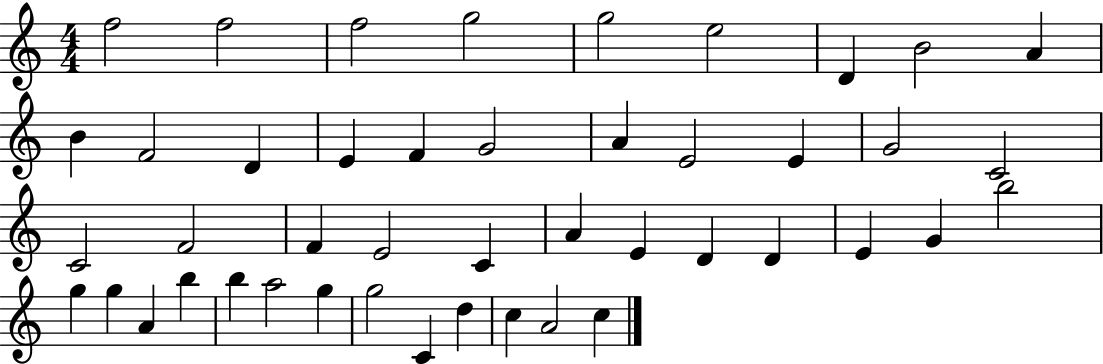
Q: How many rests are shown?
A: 0